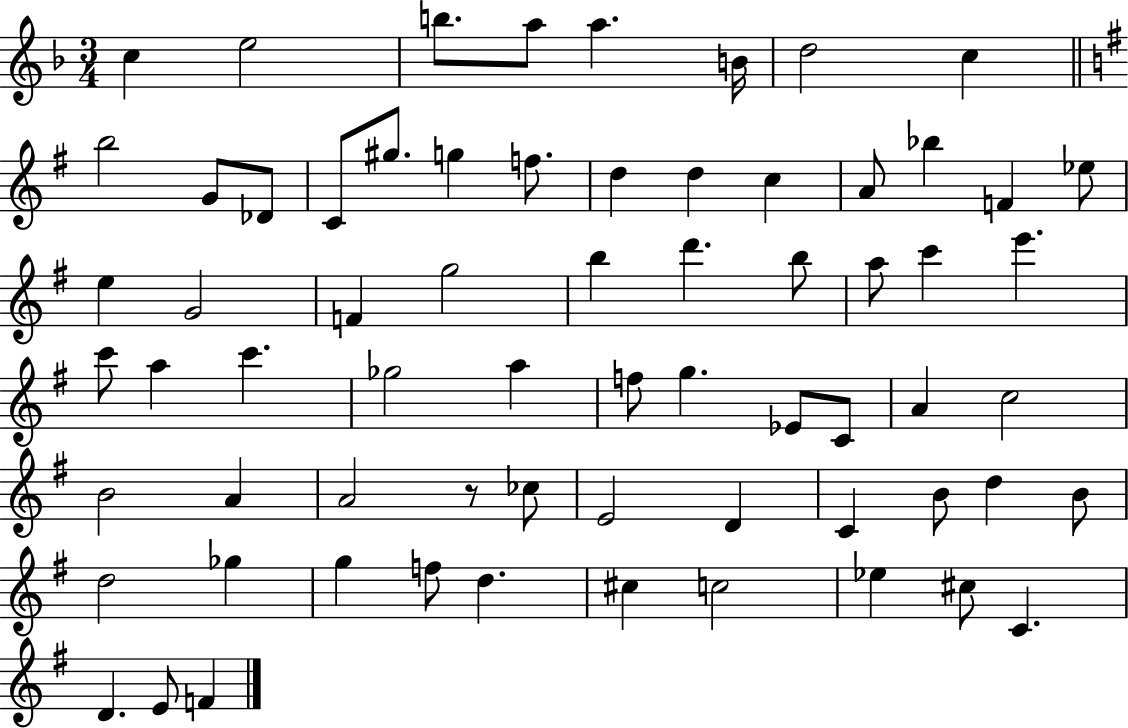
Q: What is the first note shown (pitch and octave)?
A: C5